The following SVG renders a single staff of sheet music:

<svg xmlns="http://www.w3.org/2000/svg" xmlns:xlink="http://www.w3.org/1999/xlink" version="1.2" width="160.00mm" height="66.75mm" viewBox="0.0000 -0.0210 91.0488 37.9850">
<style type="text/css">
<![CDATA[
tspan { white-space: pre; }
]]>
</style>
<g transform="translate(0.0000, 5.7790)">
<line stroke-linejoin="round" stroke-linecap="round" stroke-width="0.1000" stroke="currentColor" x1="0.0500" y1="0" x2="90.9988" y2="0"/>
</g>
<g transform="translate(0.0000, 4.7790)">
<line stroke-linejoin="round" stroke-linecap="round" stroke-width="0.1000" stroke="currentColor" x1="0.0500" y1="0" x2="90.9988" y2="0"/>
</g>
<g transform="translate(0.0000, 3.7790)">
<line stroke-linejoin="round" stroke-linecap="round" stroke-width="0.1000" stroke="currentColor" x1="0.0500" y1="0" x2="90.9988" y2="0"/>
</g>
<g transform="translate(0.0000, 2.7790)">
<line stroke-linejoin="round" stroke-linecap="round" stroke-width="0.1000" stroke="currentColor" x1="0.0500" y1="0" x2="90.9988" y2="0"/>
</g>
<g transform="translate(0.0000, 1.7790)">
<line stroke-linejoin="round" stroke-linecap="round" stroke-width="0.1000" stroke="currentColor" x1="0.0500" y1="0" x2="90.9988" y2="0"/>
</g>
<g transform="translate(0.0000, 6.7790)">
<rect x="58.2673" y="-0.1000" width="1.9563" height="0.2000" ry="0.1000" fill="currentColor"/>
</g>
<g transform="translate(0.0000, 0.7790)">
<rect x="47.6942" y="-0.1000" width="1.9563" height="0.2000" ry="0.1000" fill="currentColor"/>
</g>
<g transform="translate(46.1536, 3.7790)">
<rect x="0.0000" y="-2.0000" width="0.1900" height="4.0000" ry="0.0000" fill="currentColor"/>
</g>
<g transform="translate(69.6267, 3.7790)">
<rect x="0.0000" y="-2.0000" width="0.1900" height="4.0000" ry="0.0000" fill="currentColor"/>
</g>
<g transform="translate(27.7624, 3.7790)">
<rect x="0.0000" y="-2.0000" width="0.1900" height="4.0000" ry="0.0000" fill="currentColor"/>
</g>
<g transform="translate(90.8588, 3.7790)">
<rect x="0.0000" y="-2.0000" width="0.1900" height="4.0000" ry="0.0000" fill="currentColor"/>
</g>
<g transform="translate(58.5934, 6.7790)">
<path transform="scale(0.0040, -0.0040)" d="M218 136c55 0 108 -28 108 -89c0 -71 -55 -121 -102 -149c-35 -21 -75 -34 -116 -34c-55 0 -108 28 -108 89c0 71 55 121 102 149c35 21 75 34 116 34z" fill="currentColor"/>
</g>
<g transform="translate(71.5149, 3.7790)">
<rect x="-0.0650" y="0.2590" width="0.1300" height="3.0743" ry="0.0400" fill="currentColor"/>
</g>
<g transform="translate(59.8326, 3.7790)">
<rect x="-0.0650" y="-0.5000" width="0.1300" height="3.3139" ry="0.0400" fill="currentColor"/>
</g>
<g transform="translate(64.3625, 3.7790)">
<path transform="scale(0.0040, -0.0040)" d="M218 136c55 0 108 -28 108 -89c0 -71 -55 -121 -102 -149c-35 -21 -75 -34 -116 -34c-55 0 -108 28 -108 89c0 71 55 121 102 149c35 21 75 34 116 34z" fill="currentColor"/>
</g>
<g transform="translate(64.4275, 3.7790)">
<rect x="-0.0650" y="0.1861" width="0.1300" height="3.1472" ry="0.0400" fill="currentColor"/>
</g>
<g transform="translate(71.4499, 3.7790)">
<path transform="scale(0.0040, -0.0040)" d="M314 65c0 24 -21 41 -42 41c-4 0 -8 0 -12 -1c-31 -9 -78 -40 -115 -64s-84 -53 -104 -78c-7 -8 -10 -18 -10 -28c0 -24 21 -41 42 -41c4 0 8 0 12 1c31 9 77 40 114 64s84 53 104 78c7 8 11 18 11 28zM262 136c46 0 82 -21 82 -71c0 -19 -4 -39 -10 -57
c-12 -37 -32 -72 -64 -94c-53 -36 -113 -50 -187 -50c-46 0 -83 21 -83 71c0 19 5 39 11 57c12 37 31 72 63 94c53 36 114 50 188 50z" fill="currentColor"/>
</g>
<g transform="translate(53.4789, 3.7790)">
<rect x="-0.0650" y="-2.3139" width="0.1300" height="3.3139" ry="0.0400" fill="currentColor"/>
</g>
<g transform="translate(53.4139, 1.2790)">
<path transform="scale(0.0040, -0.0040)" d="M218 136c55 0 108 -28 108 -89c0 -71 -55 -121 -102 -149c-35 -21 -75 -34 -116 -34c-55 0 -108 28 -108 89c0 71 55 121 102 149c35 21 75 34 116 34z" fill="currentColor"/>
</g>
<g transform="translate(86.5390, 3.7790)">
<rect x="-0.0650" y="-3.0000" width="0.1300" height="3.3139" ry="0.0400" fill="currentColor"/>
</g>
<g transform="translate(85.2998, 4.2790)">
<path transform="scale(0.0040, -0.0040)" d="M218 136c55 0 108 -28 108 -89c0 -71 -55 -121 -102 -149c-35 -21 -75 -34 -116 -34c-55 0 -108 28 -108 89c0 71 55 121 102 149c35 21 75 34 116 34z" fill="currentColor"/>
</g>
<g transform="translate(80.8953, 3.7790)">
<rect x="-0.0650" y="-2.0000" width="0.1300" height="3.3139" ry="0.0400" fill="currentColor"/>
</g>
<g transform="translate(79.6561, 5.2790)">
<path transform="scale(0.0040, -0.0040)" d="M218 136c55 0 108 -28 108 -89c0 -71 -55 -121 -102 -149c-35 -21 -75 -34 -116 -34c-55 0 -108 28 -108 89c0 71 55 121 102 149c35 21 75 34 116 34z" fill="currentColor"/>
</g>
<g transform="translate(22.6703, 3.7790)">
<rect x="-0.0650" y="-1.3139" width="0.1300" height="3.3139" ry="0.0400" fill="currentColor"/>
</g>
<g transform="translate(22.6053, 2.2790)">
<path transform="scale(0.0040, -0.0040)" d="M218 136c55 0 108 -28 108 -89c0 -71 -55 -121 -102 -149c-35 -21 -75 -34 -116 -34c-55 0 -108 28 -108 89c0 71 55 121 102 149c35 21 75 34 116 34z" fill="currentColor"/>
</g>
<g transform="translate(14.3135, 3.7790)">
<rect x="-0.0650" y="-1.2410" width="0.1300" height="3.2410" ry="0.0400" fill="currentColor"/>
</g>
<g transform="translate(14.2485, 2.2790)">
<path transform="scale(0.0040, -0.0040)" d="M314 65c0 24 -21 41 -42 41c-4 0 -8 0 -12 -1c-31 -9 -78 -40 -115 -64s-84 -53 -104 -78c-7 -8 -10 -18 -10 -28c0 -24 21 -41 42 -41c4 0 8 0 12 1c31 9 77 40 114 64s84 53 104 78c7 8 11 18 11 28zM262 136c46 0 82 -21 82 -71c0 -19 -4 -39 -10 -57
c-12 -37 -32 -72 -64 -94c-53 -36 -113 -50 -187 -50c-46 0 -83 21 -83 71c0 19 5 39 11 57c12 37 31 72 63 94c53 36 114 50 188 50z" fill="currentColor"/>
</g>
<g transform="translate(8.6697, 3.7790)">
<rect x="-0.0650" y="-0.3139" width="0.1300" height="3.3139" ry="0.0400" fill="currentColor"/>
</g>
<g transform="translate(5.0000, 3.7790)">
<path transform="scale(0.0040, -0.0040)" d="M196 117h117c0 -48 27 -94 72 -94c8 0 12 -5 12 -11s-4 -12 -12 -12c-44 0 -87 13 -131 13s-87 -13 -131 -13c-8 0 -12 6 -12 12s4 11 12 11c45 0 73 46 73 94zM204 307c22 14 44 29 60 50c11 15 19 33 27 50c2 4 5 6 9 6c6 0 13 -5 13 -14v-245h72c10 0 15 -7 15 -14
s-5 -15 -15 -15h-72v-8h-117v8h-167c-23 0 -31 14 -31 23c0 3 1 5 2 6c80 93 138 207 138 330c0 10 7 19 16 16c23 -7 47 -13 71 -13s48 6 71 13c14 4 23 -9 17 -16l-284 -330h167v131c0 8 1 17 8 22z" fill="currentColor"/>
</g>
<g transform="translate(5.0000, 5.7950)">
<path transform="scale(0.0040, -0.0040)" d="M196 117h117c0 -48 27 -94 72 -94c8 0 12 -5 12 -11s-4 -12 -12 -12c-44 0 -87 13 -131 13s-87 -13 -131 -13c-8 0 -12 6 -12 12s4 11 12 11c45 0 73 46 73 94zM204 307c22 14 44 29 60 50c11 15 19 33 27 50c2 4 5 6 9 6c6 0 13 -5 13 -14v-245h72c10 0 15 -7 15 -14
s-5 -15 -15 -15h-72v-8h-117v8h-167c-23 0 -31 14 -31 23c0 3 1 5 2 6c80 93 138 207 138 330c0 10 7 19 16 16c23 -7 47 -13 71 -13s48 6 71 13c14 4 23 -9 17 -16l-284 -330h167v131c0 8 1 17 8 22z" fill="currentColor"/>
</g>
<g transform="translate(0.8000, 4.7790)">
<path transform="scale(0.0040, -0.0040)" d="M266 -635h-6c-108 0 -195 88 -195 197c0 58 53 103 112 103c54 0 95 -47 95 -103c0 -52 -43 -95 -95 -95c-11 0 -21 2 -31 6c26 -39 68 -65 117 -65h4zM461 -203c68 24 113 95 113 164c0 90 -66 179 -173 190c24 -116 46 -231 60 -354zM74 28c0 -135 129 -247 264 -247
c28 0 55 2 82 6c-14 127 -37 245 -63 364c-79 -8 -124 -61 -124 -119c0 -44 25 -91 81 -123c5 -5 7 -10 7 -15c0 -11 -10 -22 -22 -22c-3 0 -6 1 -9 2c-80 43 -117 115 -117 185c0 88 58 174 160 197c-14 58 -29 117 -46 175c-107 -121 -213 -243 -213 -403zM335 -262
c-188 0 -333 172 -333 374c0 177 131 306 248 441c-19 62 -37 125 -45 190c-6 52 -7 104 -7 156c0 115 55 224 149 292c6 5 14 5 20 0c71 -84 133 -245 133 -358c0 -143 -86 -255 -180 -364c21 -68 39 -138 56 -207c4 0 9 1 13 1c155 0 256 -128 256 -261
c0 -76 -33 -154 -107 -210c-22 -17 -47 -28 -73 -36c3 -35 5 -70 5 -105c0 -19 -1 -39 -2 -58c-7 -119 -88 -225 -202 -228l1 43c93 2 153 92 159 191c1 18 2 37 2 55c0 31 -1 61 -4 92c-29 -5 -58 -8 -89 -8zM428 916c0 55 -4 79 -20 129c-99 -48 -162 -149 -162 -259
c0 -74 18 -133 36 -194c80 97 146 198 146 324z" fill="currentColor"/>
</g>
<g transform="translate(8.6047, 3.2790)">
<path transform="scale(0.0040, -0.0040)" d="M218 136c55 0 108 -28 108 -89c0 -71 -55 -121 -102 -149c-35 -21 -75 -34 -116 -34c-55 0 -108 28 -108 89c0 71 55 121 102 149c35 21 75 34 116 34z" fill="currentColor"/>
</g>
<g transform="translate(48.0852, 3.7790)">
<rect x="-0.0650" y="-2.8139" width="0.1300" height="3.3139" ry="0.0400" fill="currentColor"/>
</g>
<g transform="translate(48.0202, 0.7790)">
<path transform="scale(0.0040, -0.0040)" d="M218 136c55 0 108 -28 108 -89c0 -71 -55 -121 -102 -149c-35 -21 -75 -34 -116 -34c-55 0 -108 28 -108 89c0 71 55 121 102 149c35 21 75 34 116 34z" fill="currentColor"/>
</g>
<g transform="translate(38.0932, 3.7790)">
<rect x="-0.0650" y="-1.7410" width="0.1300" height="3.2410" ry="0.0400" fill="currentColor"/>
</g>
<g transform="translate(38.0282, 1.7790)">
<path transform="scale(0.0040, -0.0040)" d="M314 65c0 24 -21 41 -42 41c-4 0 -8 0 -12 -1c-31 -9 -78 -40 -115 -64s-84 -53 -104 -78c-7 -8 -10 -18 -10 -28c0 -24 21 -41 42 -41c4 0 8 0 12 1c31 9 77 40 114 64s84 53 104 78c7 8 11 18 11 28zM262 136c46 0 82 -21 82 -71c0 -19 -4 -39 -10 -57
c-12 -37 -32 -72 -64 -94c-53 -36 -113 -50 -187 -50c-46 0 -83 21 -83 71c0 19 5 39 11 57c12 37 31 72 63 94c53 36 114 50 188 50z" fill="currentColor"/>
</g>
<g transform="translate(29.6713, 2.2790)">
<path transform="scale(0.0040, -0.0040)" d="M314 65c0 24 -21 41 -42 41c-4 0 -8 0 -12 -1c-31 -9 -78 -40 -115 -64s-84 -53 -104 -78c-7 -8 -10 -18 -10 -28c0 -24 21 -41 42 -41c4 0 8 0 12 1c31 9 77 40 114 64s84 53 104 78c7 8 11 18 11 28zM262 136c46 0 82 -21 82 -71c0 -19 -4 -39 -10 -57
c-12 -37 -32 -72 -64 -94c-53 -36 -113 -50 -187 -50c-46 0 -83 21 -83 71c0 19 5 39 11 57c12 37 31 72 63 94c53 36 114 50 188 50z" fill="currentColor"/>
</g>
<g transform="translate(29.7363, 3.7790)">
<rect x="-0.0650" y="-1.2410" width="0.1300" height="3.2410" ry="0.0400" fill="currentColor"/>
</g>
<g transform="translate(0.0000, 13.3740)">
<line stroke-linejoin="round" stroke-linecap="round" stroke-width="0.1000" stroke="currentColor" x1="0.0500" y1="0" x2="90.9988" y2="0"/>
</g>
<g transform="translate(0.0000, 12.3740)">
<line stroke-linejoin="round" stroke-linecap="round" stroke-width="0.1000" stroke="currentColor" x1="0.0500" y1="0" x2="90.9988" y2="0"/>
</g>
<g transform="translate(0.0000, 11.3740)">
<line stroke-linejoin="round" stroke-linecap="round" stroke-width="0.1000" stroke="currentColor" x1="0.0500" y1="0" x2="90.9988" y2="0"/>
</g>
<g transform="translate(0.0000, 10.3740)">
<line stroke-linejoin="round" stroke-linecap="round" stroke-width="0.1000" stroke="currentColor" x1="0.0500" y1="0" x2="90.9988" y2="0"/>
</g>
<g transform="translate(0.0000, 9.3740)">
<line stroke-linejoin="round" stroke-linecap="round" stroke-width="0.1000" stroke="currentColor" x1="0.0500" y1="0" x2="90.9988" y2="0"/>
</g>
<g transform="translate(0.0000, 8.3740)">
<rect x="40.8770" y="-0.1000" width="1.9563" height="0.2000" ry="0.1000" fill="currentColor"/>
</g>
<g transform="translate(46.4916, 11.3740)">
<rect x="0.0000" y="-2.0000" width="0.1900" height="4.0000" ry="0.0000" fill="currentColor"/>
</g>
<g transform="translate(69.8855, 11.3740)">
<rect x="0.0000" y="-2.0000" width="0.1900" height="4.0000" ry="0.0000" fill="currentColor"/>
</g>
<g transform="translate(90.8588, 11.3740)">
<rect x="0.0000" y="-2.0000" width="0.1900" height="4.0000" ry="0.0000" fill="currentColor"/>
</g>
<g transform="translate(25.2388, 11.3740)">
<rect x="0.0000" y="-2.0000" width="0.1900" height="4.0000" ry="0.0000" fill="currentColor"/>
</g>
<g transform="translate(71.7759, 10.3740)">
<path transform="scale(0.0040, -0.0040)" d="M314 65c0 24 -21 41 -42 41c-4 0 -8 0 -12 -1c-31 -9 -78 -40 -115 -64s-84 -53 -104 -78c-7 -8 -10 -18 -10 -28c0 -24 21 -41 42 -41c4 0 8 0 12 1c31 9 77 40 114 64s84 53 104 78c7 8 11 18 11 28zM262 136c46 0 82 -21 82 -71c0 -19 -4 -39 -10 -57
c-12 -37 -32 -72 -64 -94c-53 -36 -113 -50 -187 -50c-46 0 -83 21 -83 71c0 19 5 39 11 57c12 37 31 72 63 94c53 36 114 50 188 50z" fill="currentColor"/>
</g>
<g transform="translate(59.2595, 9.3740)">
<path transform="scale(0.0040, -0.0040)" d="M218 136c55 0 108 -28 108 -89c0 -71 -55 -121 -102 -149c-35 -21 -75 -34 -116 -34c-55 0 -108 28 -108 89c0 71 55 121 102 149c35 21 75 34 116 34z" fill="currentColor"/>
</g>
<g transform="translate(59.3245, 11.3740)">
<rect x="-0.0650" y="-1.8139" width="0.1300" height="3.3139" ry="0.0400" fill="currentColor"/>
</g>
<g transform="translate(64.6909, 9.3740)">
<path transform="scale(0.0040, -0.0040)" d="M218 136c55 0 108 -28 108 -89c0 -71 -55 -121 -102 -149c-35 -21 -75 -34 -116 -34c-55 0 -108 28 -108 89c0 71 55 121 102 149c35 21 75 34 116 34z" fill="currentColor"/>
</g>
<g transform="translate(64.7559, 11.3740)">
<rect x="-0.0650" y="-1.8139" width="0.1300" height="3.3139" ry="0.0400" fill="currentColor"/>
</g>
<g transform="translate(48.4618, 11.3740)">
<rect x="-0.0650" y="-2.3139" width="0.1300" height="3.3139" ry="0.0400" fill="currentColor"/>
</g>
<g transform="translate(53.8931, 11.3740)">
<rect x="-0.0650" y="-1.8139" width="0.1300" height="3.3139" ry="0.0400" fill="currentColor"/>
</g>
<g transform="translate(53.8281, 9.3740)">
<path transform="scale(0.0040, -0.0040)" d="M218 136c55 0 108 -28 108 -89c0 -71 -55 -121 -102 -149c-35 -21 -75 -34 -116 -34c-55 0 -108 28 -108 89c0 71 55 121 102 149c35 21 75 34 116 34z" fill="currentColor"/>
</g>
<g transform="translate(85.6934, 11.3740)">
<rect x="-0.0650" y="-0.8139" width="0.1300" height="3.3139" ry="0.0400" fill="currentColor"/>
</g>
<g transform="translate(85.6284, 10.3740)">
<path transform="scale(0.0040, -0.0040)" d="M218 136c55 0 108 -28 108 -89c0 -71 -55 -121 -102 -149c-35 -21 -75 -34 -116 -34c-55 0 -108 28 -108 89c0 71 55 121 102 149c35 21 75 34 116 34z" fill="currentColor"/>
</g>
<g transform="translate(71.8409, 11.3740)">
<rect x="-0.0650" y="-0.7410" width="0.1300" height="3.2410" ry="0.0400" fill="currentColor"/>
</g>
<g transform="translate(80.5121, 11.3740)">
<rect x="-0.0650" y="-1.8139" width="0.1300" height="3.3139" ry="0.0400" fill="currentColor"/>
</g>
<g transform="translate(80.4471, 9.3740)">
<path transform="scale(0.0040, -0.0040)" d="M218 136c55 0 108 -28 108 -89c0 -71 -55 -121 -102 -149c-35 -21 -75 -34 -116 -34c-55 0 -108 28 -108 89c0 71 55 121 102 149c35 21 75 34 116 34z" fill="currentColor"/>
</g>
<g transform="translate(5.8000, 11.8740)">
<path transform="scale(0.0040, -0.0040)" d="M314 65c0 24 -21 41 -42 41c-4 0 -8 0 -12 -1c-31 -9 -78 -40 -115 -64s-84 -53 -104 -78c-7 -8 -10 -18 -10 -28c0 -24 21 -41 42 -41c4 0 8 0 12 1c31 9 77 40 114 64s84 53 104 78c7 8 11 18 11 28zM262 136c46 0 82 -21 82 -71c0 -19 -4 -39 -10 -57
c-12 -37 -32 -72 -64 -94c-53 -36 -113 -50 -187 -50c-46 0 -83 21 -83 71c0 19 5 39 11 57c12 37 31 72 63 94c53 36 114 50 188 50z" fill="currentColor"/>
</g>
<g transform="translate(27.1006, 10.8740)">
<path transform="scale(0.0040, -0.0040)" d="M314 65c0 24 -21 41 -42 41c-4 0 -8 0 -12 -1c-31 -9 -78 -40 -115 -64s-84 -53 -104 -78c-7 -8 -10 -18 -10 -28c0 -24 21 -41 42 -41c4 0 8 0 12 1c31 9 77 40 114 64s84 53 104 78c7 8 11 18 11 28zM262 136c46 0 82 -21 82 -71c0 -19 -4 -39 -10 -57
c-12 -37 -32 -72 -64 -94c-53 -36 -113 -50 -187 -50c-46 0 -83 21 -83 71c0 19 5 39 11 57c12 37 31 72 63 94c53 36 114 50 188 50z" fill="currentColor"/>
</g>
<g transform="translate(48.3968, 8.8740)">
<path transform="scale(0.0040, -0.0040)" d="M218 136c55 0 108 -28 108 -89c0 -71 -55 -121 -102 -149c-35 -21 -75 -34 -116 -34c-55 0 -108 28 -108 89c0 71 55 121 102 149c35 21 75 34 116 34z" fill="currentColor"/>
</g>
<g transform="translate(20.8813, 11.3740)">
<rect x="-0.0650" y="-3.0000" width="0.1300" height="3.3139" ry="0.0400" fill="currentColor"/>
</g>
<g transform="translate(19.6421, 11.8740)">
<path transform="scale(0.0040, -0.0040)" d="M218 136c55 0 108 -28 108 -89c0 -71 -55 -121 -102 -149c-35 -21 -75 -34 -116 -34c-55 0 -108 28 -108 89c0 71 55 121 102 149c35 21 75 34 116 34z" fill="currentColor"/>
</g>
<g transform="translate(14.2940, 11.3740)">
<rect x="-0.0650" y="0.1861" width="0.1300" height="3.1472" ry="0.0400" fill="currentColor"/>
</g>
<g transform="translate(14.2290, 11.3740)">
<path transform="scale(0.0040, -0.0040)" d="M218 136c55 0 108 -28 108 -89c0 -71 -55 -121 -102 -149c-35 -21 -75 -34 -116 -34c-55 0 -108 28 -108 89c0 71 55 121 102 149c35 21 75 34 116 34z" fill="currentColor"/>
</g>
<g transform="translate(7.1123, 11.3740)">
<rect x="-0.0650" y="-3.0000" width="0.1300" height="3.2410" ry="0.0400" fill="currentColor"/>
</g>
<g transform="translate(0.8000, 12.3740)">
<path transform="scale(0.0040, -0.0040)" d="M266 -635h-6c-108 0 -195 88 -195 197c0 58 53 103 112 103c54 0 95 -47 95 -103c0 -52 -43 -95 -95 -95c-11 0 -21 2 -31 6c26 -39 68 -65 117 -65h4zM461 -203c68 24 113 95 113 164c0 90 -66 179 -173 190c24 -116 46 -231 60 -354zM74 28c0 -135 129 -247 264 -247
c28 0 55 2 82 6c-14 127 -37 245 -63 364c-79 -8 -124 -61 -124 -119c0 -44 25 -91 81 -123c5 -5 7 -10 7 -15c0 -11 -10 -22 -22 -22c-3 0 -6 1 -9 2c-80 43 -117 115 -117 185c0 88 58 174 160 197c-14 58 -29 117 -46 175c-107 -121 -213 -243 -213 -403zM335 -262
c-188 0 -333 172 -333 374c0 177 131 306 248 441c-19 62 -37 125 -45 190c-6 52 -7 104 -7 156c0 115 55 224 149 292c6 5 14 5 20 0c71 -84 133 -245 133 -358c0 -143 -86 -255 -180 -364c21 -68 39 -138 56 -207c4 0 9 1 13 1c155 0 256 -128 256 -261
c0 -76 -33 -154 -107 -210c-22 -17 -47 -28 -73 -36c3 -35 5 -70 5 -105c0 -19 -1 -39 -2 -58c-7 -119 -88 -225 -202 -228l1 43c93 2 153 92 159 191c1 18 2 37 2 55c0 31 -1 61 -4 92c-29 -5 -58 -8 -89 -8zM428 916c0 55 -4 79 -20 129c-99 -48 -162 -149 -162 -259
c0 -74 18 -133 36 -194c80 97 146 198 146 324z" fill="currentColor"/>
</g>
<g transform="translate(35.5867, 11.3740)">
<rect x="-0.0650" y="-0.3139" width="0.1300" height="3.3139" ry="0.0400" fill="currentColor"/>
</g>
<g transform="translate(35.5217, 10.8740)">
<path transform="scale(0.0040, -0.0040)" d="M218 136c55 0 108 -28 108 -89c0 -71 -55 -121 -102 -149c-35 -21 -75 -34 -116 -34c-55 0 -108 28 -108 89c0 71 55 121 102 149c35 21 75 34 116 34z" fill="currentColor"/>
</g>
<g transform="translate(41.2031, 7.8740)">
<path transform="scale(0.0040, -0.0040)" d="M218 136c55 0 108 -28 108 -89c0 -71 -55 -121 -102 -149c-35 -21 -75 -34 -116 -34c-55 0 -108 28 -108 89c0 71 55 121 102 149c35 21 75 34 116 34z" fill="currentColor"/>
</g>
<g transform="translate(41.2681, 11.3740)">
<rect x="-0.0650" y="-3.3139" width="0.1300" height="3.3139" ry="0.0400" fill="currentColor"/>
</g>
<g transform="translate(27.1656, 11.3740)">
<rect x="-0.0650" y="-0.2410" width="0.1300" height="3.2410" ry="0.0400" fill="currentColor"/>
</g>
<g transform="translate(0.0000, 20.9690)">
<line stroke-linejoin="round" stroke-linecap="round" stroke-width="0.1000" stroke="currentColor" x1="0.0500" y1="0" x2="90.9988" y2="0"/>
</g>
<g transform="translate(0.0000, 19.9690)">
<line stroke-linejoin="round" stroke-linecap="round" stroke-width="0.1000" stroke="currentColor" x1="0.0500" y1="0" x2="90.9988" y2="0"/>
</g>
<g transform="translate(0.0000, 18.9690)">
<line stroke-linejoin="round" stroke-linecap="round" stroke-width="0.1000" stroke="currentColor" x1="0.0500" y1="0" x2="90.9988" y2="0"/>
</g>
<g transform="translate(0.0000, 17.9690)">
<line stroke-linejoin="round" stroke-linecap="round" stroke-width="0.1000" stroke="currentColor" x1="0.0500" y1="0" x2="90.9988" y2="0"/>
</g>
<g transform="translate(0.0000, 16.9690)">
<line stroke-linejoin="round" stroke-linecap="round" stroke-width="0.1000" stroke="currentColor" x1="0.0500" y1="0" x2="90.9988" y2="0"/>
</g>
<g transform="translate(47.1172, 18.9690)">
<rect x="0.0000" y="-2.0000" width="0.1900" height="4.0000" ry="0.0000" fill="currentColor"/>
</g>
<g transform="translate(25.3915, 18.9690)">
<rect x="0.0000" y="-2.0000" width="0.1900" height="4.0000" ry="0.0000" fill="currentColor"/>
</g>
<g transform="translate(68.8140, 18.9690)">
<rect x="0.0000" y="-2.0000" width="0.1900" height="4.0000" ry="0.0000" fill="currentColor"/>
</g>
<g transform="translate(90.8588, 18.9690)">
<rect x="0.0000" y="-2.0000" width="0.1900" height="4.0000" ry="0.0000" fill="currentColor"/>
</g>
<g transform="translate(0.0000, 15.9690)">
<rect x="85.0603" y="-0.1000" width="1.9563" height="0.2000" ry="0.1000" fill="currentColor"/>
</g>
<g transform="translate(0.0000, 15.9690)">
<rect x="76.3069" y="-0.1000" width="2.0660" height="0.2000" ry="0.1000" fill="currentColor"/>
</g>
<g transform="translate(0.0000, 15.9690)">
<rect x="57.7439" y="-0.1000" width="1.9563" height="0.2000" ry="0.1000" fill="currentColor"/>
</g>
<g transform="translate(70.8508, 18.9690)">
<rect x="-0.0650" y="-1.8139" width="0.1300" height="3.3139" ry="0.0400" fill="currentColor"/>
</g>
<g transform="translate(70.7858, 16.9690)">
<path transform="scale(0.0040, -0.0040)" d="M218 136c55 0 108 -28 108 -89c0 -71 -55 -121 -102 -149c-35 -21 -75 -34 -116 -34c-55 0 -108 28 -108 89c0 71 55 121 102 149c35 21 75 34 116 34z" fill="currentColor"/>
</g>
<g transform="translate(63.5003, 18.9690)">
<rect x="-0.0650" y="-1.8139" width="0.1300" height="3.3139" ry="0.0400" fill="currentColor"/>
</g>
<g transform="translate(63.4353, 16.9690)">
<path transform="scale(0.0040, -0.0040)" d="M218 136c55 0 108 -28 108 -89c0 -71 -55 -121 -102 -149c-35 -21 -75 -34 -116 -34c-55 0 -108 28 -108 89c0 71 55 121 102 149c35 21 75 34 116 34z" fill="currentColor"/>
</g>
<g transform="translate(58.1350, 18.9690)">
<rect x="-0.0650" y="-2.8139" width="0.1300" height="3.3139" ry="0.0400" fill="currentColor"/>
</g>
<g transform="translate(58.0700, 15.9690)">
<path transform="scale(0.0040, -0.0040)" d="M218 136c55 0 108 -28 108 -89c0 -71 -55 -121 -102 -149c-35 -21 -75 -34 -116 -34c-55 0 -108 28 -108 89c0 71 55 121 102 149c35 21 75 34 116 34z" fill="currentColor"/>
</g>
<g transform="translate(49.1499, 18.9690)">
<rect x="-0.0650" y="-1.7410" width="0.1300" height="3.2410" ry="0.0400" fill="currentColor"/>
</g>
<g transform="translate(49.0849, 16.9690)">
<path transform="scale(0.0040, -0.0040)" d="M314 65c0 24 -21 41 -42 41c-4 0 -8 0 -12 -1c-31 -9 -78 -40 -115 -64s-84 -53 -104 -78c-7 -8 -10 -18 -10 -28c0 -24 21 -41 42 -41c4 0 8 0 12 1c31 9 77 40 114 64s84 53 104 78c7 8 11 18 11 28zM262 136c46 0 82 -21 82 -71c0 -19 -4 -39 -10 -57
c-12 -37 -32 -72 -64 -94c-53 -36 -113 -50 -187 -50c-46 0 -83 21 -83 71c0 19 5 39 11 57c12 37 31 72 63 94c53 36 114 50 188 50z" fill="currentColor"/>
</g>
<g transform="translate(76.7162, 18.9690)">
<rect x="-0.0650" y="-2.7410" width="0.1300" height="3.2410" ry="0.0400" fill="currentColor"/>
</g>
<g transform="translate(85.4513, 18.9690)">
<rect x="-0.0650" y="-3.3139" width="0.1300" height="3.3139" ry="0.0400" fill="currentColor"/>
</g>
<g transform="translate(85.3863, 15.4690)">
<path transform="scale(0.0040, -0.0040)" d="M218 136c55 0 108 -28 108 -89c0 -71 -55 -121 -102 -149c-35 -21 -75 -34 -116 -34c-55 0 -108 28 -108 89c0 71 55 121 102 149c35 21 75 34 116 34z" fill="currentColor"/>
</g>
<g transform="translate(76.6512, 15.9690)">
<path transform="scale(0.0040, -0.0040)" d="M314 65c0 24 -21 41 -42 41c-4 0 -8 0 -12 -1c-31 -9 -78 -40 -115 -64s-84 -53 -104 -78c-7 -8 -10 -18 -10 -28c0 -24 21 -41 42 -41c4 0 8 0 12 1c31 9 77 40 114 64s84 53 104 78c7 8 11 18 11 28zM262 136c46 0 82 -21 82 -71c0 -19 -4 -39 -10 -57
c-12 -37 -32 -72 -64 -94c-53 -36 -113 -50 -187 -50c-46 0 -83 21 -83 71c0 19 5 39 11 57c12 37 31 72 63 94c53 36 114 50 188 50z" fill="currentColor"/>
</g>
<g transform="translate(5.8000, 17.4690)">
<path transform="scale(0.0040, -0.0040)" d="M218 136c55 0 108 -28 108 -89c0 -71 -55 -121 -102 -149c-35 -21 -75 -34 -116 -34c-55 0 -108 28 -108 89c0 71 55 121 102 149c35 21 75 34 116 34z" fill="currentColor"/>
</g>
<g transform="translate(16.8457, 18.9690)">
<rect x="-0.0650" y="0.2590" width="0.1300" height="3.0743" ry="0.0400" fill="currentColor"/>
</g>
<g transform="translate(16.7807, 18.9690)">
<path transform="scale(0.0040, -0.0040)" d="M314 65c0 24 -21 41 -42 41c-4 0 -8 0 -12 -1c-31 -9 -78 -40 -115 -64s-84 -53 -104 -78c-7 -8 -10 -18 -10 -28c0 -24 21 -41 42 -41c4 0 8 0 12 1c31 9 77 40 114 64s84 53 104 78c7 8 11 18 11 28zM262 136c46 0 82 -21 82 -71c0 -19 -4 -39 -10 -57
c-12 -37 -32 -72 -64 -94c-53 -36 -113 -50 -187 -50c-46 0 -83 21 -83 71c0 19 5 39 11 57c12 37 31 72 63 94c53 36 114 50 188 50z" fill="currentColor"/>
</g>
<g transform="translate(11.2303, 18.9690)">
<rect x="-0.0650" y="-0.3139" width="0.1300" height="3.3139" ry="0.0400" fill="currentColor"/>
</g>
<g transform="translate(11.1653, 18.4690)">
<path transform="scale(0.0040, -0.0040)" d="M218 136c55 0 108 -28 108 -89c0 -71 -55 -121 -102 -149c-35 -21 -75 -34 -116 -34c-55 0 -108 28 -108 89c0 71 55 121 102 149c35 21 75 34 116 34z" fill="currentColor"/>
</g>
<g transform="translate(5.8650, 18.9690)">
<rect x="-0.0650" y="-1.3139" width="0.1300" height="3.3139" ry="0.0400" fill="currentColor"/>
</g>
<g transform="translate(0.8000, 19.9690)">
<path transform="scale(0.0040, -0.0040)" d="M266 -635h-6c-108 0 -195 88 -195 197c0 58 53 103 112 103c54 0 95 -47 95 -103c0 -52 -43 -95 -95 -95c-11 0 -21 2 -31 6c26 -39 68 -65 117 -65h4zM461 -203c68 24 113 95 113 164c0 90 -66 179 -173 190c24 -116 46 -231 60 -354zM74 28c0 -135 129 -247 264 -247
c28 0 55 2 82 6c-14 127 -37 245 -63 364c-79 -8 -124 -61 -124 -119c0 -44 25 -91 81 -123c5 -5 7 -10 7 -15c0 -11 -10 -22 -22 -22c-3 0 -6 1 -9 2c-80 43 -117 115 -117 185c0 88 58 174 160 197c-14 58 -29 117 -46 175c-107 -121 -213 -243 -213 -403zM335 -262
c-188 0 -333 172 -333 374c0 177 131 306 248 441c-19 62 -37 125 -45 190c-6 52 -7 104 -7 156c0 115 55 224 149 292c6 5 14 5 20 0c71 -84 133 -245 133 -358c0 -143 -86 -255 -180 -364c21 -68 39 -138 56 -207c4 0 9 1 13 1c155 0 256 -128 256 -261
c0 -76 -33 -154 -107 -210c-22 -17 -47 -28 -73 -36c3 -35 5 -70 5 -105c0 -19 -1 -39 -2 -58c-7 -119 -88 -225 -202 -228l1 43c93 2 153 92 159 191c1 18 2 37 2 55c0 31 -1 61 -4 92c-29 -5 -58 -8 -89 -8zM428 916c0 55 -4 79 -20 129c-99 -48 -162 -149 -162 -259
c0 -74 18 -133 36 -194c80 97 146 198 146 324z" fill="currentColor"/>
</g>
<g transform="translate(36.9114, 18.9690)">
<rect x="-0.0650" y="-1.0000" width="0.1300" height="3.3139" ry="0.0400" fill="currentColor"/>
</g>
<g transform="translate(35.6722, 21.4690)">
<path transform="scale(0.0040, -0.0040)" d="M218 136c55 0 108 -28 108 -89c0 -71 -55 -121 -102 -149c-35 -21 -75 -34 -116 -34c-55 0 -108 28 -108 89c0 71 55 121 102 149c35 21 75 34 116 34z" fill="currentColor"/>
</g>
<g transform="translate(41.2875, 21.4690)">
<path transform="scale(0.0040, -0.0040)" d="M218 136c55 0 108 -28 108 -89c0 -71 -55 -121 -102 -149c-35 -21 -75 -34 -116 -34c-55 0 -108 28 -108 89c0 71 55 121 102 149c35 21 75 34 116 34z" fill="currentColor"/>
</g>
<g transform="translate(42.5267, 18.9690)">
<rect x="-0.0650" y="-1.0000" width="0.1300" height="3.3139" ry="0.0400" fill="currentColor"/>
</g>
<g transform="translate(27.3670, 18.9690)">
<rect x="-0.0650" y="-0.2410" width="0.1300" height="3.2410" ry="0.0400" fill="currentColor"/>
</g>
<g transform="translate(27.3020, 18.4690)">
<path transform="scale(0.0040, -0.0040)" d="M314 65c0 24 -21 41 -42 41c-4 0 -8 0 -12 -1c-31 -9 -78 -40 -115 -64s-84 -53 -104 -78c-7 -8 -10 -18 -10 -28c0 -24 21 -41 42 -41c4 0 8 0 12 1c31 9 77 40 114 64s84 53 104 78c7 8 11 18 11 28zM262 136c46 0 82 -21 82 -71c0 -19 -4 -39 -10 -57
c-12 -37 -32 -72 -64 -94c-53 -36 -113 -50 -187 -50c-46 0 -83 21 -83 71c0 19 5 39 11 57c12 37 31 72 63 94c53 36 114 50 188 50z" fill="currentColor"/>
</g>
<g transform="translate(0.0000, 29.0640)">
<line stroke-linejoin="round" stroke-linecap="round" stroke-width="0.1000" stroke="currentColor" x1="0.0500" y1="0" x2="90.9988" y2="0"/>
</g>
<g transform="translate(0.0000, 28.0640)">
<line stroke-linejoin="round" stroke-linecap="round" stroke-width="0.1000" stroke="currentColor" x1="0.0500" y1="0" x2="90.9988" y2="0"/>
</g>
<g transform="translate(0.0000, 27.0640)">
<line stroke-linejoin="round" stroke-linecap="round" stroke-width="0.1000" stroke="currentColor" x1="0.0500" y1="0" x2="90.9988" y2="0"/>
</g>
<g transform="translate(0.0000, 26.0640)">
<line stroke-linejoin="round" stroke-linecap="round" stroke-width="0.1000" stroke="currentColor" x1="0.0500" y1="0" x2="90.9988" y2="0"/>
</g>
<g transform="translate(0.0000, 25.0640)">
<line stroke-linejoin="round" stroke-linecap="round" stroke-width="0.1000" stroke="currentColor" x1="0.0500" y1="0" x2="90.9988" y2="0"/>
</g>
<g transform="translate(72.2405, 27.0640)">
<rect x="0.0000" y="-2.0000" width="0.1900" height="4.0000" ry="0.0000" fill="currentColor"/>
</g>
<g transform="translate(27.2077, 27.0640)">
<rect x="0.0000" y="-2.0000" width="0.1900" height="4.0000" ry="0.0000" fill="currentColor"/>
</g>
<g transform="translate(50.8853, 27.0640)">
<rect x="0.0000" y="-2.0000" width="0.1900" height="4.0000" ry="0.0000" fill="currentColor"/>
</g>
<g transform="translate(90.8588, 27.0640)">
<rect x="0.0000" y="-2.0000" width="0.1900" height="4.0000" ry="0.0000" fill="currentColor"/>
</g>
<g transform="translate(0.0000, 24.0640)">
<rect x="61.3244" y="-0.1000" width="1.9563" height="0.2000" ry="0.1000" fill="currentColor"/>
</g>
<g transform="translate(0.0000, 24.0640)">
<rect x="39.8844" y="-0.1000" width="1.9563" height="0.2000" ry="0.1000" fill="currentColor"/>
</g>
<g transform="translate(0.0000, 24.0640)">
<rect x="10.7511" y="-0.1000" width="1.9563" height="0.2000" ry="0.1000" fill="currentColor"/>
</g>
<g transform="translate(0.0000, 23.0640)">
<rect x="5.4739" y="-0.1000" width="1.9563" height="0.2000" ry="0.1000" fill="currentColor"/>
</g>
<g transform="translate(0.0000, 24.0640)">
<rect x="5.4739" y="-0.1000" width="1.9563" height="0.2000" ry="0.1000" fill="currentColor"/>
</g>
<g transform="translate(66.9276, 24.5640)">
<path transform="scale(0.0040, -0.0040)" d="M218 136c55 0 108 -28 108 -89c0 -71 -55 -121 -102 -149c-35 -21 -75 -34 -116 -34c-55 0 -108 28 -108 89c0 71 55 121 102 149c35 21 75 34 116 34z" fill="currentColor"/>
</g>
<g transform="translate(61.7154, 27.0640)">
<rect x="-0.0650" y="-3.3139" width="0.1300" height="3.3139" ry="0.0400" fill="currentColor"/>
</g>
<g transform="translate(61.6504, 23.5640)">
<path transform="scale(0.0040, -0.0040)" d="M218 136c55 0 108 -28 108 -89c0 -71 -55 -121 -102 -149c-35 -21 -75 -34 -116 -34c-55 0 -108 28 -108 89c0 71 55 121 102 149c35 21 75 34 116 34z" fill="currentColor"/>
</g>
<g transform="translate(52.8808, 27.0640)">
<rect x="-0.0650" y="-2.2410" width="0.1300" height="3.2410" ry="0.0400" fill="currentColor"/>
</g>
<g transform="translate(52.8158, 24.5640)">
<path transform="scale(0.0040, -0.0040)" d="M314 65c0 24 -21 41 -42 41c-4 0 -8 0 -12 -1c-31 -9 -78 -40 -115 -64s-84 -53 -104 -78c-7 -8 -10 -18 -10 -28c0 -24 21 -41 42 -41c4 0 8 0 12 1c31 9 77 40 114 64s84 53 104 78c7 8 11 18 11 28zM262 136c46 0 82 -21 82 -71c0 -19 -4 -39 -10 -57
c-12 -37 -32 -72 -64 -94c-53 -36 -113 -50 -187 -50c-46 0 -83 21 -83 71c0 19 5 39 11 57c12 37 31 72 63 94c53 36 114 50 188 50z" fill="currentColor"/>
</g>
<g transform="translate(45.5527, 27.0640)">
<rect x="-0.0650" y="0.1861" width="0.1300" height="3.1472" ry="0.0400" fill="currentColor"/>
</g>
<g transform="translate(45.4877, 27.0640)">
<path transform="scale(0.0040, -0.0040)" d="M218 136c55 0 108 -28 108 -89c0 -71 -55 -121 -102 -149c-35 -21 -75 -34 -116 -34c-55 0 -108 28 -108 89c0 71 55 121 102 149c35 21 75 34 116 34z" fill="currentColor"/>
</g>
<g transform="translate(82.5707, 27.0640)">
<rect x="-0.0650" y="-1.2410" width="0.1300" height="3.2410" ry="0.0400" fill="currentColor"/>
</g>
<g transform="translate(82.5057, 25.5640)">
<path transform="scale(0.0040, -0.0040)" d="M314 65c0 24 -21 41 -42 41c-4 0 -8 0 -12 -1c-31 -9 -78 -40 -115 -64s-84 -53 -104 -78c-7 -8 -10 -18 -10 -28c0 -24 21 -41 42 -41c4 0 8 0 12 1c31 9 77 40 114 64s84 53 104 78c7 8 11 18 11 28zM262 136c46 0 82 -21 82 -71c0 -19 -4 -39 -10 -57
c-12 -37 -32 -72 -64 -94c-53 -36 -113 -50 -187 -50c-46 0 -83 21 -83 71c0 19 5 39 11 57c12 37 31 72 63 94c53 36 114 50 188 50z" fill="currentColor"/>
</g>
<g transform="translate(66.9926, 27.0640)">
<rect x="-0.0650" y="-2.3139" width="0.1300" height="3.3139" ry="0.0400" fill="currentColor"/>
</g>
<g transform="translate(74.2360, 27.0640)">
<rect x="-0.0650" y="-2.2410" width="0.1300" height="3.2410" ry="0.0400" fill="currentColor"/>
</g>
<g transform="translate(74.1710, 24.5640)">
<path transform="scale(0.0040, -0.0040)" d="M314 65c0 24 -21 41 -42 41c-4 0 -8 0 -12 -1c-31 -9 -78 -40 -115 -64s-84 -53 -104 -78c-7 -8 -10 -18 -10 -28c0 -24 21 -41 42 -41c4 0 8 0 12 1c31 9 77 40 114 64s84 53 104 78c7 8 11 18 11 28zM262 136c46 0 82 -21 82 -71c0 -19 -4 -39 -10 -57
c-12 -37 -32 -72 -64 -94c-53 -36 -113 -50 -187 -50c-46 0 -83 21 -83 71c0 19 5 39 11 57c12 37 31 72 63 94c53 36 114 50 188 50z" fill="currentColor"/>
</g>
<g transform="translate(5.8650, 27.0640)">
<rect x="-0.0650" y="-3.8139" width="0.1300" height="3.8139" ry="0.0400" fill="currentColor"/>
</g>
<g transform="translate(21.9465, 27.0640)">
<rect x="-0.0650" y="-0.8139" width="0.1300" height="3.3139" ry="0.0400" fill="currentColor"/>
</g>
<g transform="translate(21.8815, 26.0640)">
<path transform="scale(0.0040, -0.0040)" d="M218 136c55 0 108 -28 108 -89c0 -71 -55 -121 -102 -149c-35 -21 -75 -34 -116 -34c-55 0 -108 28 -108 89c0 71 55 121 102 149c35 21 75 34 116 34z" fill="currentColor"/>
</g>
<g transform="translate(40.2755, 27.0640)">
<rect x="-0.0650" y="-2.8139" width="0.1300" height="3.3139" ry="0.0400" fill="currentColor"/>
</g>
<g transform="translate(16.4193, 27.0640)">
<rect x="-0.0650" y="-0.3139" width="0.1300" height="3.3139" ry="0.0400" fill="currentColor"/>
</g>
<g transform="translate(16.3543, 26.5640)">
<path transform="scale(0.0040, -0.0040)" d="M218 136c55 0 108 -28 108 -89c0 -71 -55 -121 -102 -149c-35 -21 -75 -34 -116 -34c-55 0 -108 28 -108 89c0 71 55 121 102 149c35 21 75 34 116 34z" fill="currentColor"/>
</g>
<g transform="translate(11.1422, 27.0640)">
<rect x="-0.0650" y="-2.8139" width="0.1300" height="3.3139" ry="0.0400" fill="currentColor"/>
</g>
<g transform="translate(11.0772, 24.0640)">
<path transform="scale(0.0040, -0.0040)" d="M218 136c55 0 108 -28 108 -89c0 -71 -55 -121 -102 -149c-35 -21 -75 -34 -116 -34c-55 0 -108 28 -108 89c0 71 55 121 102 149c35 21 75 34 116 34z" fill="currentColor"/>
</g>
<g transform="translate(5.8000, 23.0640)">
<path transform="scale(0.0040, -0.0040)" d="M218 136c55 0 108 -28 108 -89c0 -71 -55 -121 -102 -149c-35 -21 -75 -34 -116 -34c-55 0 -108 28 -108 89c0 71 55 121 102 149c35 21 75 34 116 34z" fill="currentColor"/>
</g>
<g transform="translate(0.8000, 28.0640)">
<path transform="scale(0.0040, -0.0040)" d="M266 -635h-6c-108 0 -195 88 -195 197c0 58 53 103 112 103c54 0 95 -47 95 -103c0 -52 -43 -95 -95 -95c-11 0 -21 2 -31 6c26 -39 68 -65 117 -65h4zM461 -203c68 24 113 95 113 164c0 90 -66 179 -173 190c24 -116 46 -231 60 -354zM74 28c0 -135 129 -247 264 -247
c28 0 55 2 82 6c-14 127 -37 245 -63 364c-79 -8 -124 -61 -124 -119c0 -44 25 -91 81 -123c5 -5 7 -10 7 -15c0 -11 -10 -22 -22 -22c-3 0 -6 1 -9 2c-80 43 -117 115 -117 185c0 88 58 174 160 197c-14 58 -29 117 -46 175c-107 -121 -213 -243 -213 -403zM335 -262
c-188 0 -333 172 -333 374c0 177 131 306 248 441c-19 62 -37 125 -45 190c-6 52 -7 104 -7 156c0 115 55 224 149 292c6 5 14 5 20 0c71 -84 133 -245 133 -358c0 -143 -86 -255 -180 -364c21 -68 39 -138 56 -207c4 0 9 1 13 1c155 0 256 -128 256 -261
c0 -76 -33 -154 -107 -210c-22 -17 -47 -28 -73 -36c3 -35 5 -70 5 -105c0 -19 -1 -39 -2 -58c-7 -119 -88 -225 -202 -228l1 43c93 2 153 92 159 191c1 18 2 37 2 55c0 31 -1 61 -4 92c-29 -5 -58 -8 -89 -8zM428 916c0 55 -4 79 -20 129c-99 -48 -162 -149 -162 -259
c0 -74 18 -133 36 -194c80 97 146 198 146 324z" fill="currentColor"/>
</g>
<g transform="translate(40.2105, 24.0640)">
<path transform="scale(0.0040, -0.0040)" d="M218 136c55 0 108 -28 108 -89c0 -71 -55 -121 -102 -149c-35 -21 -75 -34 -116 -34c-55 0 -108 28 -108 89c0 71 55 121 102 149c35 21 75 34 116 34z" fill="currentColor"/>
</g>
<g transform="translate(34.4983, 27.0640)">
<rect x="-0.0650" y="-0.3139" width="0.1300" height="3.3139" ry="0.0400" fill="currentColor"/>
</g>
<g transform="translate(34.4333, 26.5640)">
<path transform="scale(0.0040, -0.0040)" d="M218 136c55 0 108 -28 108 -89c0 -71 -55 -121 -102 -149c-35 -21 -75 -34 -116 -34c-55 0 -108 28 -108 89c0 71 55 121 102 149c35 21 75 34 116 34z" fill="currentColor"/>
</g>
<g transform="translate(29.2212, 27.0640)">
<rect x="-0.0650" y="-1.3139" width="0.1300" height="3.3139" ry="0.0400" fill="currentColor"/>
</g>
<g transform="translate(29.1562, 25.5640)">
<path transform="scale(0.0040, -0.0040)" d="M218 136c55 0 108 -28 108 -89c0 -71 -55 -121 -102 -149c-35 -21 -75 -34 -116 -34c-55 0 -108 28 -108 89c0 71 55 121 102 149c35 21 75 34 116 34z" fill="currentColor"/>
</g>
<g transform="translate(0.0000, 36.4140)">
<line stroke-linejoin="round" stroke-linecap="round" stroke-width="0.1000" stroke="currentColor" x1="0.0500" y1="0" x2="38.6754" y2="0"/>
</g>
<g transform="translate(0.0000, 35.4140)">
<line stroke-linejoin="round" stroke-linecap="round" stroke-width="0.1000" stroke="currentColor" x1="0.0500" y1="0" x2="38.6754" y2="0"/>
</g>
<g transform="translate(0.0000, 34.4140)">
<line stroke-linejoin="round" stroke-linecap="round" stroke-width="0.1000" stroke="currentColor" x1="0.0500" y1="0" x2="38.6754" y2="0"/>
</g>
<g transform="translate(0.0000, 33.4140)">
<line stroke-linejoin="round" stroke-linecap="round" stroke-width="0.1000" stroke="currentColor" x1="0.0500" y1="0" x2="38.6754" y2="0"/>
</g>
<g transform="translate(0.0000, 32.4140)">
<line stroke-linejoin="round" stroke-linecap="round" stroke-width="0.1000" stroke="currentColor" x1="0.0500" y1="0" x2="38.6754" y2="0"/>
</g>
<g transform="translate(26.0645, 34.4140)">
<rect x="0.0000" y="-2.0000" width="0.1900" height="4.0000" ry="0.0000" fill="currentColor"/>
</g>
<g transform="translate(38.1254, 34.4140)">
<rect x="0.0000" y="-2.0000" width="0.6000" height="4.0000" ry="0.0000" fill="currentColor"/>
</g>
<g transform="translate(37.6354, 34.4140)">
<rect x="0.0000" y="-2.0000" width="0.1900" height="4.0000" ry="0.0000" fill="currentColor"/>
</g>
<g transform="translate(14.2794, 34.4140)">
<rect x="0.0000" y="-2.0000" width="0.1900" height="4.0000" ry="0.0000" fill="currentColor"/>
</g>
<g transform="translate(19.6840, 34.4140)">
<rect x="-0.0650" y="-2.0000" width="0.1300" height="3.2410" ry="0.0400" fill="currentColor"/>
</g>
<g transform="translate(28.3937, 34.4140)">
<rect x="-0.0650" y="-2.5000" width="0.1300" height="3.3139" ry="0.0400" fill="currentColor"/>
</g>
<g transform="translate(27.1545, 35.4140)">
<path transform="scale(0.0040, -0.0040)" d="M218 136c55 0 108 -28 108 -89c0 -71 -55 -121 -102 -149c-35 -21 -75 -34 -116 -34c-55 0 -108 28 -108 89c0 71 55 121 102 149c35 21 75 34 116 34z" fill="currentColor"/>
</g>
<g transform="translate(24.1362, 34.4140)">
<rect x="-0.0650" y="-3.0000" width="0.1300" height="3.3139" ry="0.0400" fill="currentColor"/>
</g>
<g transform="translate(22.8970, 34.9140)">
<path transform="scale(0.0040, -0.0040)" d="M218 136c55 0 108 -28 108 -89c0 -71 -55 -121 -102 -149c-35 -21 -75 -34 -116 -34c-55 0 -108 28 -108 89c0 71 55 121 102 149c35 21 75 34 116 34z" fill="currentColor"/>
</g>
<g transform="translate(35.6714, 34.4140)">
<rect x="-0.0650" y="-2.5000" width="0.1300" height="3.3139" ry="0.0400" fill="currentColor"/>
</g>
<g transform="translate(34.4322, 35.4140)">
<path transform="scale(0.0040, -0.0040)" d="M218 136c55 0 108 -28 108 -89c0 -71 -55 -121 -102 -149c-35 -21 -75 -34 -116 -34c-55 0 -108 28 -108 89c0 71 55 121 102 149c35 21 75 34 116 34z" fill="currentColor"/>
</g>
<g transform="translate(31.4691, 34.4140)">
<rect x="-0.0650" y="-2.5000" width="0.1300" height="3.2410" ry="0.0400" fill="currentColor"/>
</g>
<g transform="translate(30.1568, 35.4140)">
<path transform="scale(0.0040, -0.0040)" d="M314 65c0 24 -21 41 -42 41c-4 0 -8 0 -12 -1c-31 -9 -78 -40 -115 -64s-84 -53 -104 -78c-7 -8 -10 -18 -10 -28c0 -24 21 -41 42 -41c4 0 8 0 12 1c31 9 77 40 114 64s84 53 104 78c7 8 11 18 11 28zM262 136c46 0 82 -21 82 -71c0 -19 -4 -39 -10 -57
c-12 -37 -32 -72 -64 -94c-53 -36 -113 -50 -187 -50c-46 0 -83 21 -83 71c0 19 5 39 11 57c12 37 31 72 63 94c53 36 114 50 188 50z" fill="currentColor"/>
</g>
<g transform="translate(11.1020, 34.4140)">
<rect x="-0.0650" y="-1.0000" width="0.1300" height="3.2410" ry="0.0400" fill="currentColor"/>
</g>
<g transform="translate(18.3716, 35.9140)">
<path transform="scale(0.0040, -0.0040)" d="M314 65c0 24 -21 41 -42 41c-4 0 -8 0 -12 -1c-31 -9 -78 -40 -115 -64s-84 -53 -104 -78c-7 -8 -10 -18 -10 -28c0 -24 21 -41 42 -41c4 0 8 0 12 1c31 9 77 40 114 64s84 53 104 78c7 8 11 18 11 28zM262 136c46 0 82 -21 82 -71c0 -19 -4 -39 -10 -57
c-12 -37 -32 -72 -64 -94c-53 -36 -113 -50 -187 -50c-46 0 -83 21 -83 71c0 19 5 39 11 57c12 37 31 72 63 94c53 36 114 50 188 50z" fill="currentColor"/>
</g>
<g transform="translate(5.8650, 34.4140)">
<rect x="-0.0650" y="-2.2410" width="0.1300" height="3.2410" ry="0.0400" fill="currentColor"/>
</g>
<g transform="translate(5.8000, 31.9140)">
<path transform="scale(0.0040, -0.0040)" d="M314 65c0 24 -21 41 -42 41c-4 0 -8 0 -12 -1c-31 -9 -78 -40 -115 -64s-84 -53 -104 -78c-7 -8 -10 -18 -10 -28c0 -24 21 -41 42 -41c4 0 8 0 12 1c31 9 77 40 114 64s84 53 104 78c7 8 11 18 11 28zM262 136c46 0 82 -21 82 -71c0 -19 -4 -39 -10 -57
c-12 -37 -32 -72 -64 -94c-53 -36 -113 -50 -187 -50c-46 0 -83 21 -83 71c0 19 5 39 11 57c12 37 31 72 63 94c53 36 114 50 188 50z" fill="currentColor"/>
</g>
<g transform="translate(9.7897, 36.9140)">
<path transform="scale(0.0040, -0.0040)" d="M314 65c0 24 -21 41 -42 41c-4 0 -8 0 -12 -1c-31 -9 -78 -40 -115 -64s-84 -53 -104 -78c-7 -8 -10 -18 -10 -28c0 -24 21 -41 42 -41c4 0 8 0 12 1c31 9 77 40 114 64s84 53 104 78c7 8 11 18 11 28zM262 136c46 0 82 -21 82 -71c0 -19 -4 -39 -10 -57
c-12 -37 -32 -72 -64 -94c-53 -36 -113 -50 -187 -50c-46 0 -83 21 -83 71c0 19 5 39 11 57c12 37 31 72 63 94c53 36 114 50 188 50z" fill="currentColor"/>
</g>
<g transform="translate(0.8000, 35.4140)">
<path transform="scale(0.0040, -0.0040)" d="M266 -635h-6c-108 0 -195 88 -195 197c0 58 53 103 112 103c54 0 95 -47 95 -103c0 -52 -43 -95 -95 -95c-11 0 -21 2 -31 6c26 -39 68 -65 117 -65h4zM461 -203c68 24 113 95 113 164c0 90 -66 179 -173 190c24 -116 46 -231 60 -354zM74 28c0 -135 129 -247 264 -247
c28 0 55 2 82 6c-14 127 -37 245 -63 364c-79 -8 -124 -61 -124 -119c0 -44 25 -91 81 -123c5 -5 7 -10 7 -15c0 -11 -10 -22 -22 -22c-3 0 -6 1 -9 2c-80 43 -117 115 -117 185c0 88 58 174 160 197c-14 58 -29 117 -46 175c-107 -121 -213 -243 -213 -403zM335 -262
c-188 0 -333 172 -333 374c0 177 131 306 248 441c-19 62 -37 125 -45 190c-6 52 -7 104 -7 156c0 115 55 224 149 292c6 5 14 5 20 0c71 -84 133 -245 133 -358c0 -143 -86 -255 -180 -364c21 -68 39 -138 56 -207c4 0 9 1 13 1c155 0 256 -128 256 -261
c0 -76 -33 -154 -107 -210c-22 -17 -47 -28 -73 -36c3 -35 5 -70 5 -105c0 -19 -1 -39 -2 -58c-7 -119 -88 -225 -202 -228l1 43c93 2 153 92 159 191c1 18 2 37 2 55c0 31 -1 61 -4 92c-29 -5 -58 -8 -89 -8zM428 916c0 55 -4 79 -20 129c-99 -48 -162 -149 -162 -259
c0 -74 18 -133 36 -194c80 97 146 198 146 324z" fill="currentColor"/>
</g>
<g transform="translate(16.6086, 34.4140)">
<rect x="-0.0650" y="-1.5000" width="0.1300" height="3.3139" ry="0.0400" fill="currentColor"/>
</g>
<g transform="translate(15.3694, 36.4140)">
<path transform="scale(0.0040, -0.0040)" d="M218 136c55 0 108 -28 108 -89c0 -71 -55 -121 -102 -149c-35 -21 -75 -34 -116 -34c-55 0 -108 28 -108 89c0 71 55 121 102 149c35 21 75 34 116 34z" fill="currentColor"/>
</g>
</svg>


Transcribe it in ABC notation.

X:1
T:
M:4/4
L:1/8
K:C
c2 e4 e2 | e4 f4 | a2 g2 C2 B2 | B4 F2 A2 |
A4 B2 A2 | c4 c2 b2 | g2 f2 f2 f2 | d4 f2 d2 |
e2 c2 B4 | c4 D2 D2 | f4 a2 f2 | f2 a4 b2 |
c'2 a2 c2 d2 | e2 c2 a2 B2 | g4 b2 g2 | g4 e4 |
g4 D4 | E2 F4 A2 | G2 G4 G2 |]